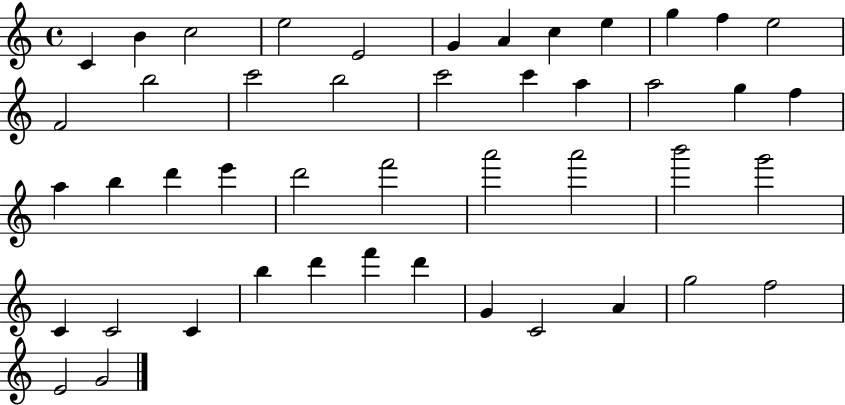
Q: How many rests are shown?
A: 0